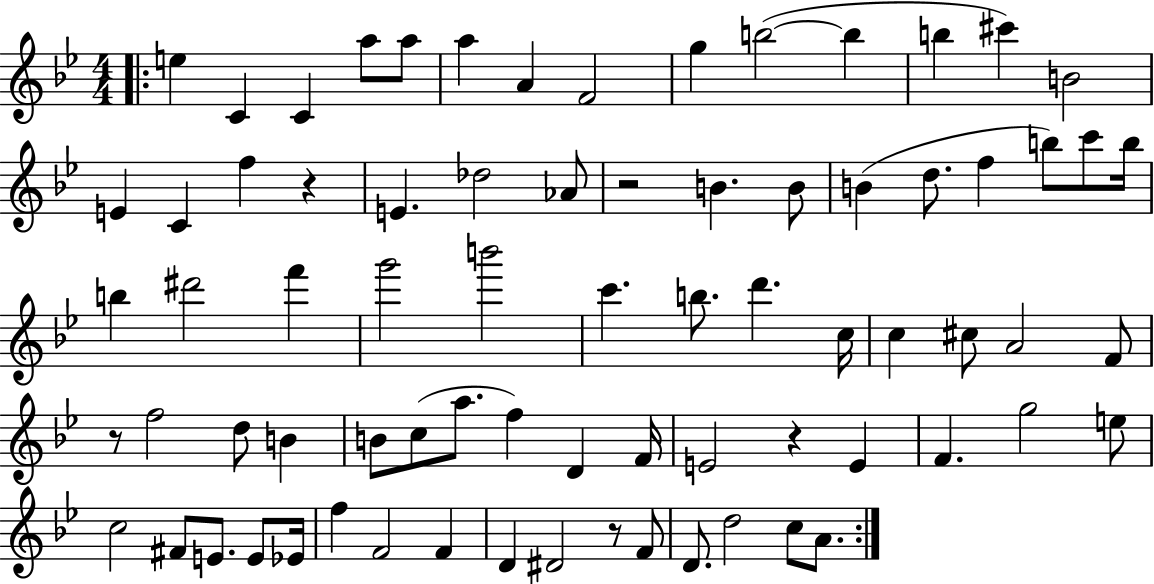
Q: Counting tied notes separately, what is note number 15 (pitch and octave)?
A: E4